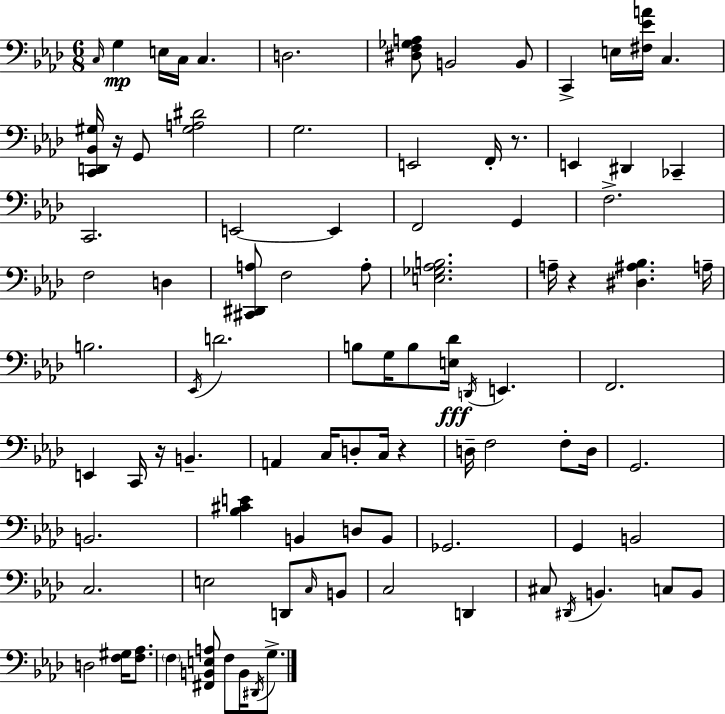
{C3/s} G3/q E3/s C3/s C3/q. D3/h. [D#3,F3,Gb3,A3]/e B2/h B2/e C2/q E3/s [F#3,Eb4,A4]/s C3/q. [C2,D2,Bb2,G#3]/s R/s G2/e [G#3,A3,D#4]/h G3/h. E2/h F2/s R/e. E2/q D#2/q Cb2/q C2/h. E2/h E2/q F2/h G2/q F3/h. F3/h D3/q [C#2,D#2,A3]/e F3/h A3/e [E3,Gb3,Ab3,B3]/h. A3/s R/q [D#3,A#3,Bb3]/q. A3/s B3/h. {Eb2/s} D4/h. B3/e G3/s B3/e [E3,Db4]/s {D2/s} E2/q. F2/h. E2/q C2/s R/s B2/q. A2/q C3/s D3/e C3/s R/q D3/s F3/h F3/e D3/s G2/h. B2/h. [Bb3,C#4,E4]/q B2/q D3/e B2/e Gb2/h. G2/q B2/h C3/h. E3/h D2/e {C3/s} B2/e C3/h D2/q C#3/e {D#2/s} B2/q. C3/e B2/e D3/h [F3,G#3]/s [F3,Ab3]/e. F3/q [F#2,B2,E3,A3]/e F3/e B2/s {D#2/s} G3/e.